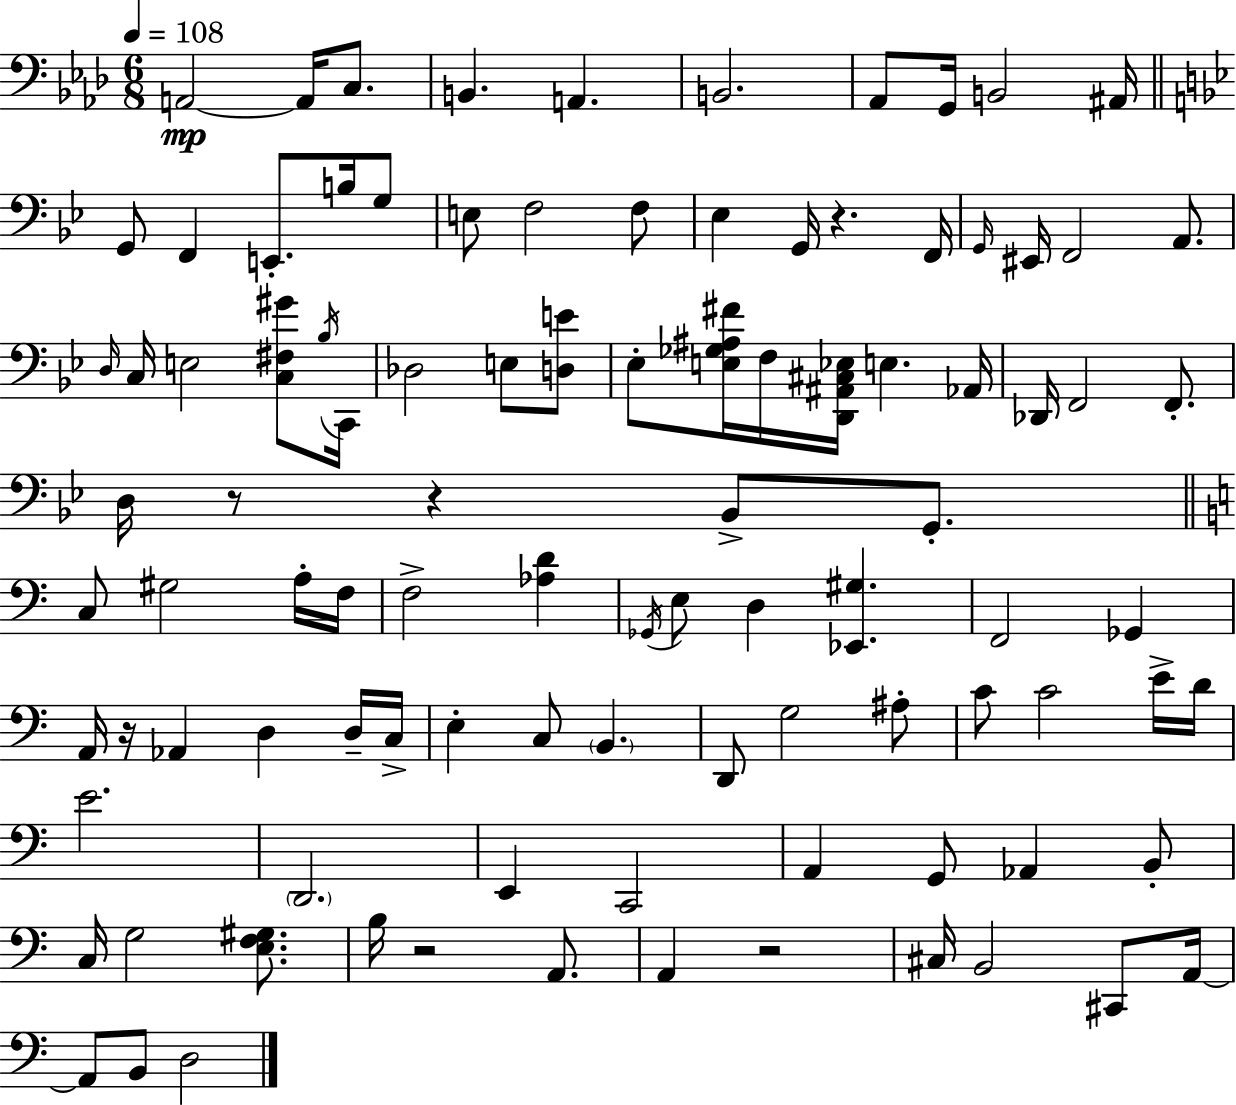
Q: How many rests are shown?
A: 6